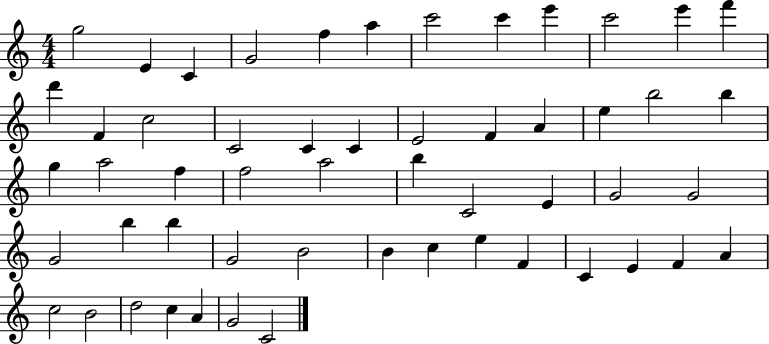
{
  \clef treble
  \numericTimeSignature
  \time 4/4
  \key c \major
  g''2 e'4 c'4 | g'2 f''4 a''4 | c'''2 c'''4 e'''4 | c'''2 e'''4 f'''4 | \break d'''4 f'4 c''2 | c'2 c'4 c'4 | e'2 f'4 a'4 | e''4 b''2 b''4 | \break g''4 a''2 f''4 | f''2 a''2 | b''4 c'2 e'4 | g'2 g'2 | \break g'2 b''4 b''4 | g'2 b'2 | b'4 c''4 e''4 f'4 | c'4 e'4 f'4 a'4 | \break c''2 b'2 | d''2 c''4 a'4 | g'2 c'2 | \bar "|."
}